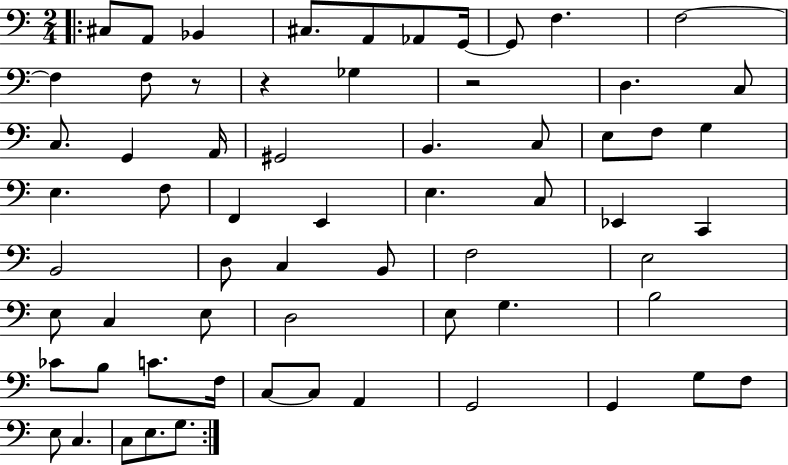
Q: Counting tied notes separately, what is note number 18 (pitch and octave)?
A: A2